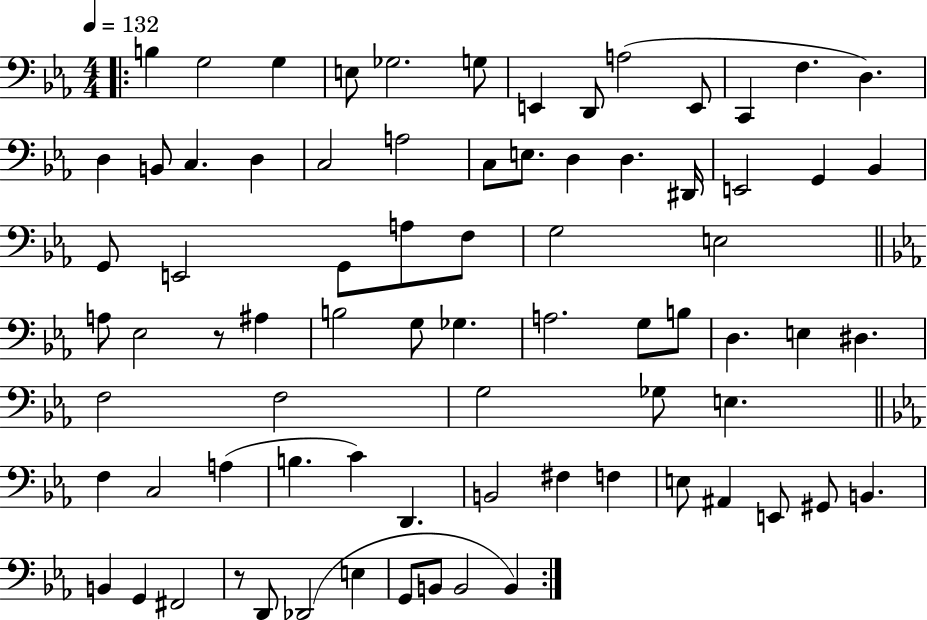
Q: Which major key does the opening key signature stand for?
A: Eb major